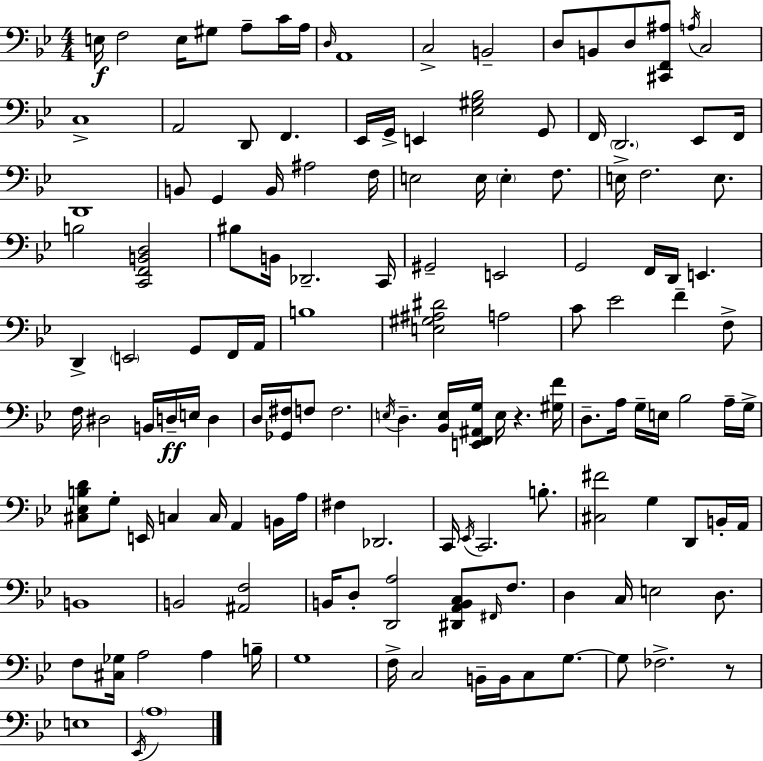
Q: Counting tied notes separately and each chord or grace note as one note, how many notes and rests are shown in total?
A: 141